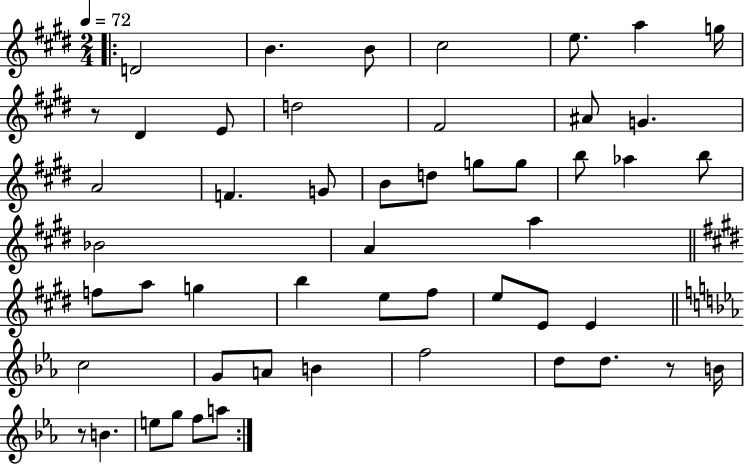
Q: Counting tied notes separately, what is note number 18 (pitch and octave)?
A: D5